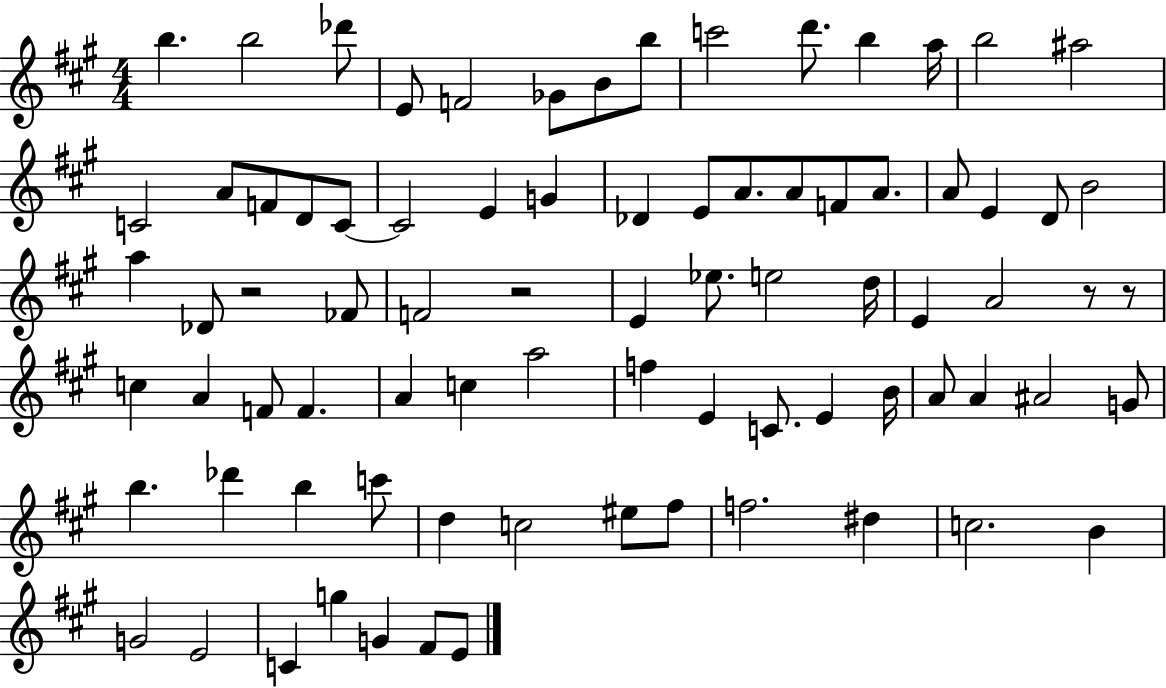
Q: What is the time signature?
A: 4/4